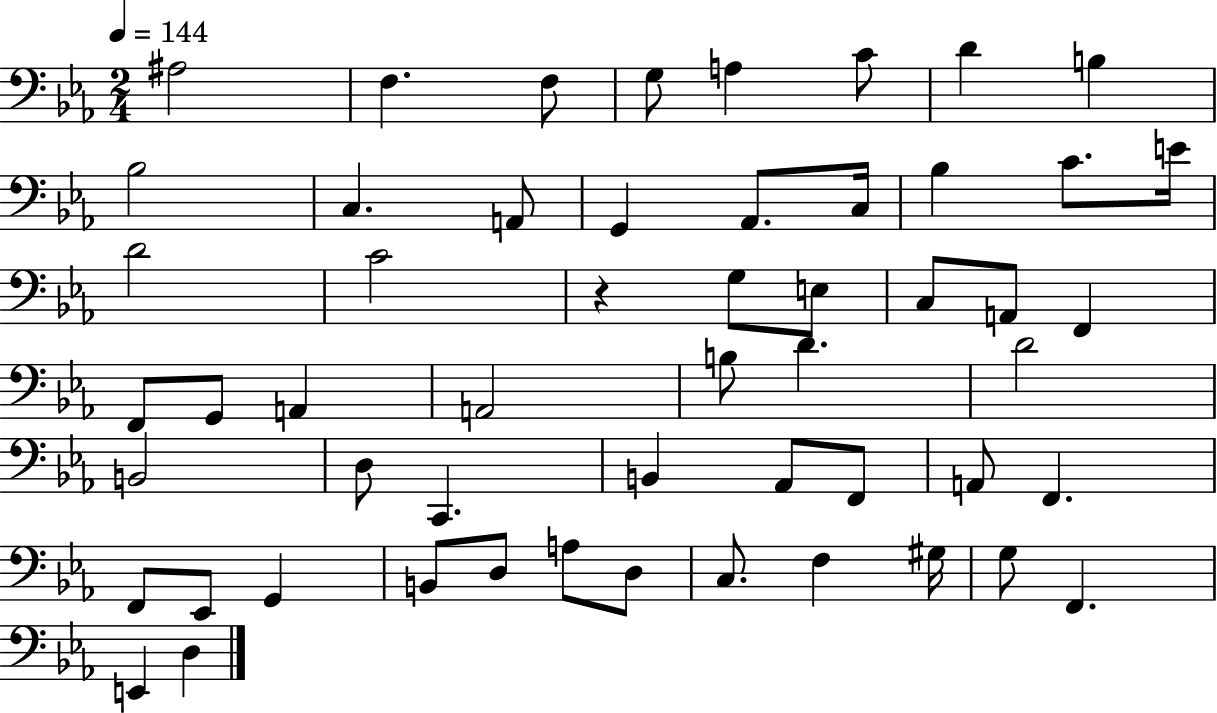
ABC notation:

X:1
T:
M:2/4
L:1/8
Q:1/4=144
K:Eb clef=bass
^A,4 | F,3 F, | G, =A,2 C | D2 =B,2 |
B,4 | C,3 =A,, | G,,2 A,,3/2 C,/2 | B,2 C3/2 =E/2 |
D4 | C4 | z2 G, =E, | C, =A,, F,,2 |
F,, G,, =A,,2 | =A,,4 | =B, D3 | D4 |
=B,,4 | D, C,,3 | =B,,2 A,, F,, | =A,, F,,3 |
F,, E,, G,,2 | =B,, D, =A, D, | C,3/2 F,2 ^G,/2 | G, F,,3 |
=E,,2 D,2 |]